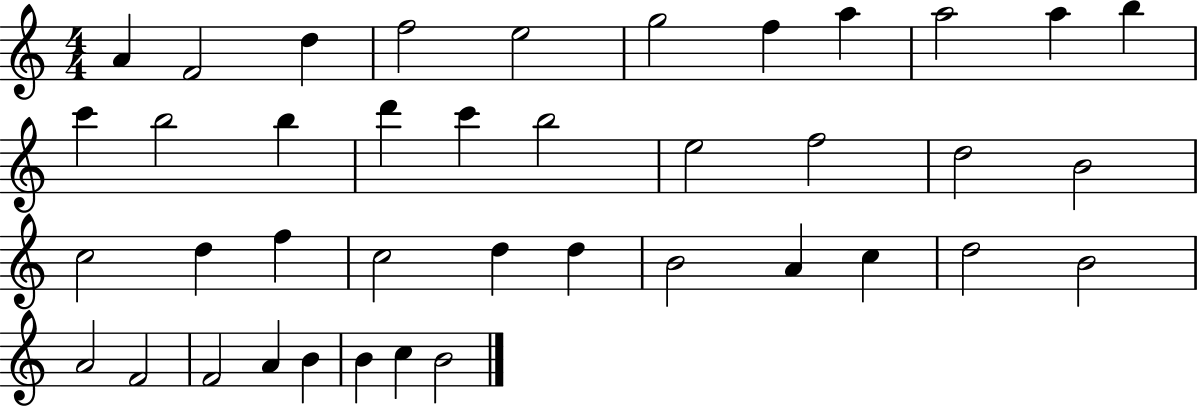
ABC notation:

X:1
T:
M:4/4
L:1/8
K:C
A2 F4 d2 | f4 e4 | g4 f2 a2 | a4 a2 b2 |
c'2 b4 b2 | d'2 c'2 b4 | e4 f4 | d4 B4 |
c4 d2 f2 | c4 d2 d2 | B4 A2 c2 | d4 B4 |
A4 F4 | F4 A2 B2 | B2 c2 B4 |]